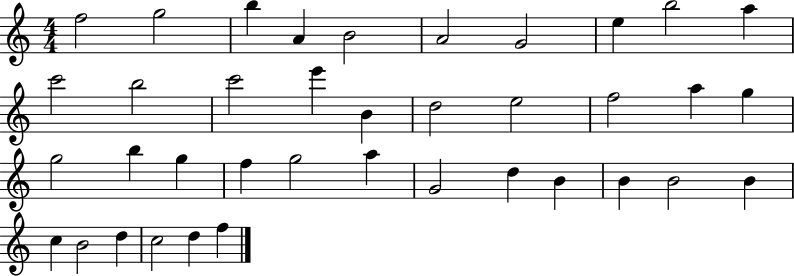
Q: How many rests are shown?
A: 0